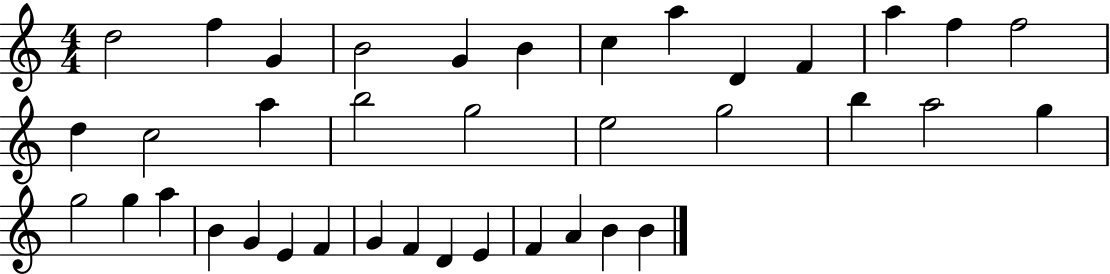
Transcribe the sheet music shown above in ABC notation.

X:1
T:
M:4/4
L:1/8
K:C
d4 f2 G2 | B4 G2 B2 | c2 a2 D2 F2 | a2 f2 f4 |
d2 c4 a2 | b4 g4 | e4 g4 | b2 a4 g2 |
g4 g2 a2 | B2 G2 E2 F2 | G2 F2 D2 E2 | F2 A2 B2 B2 |]